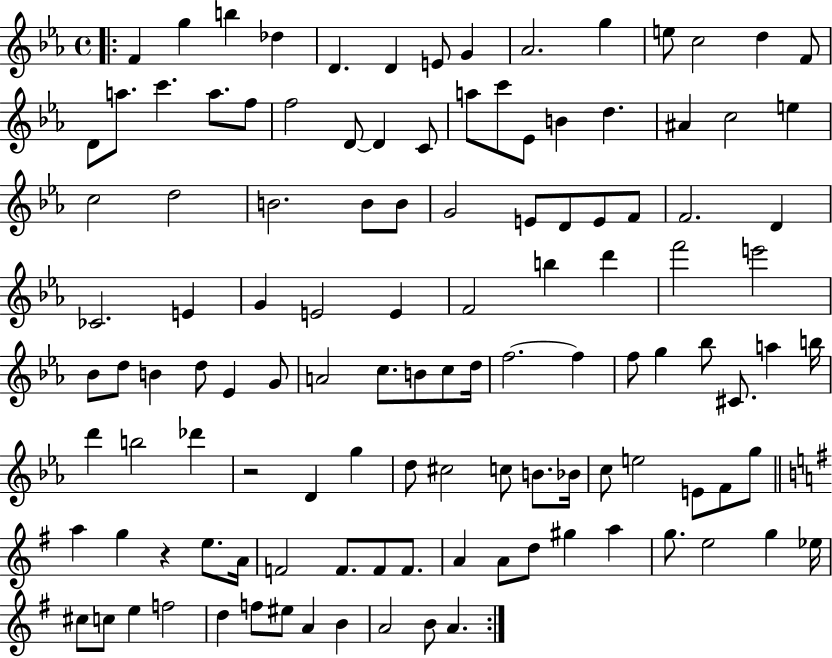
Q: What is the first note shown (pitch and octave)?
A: F4